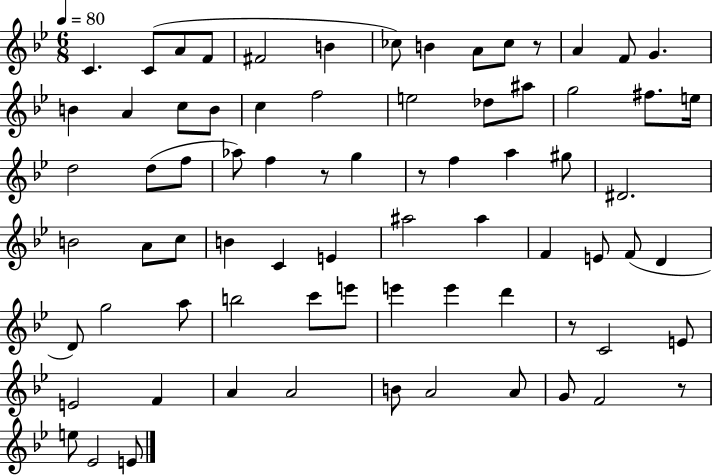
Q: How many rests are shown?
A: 5